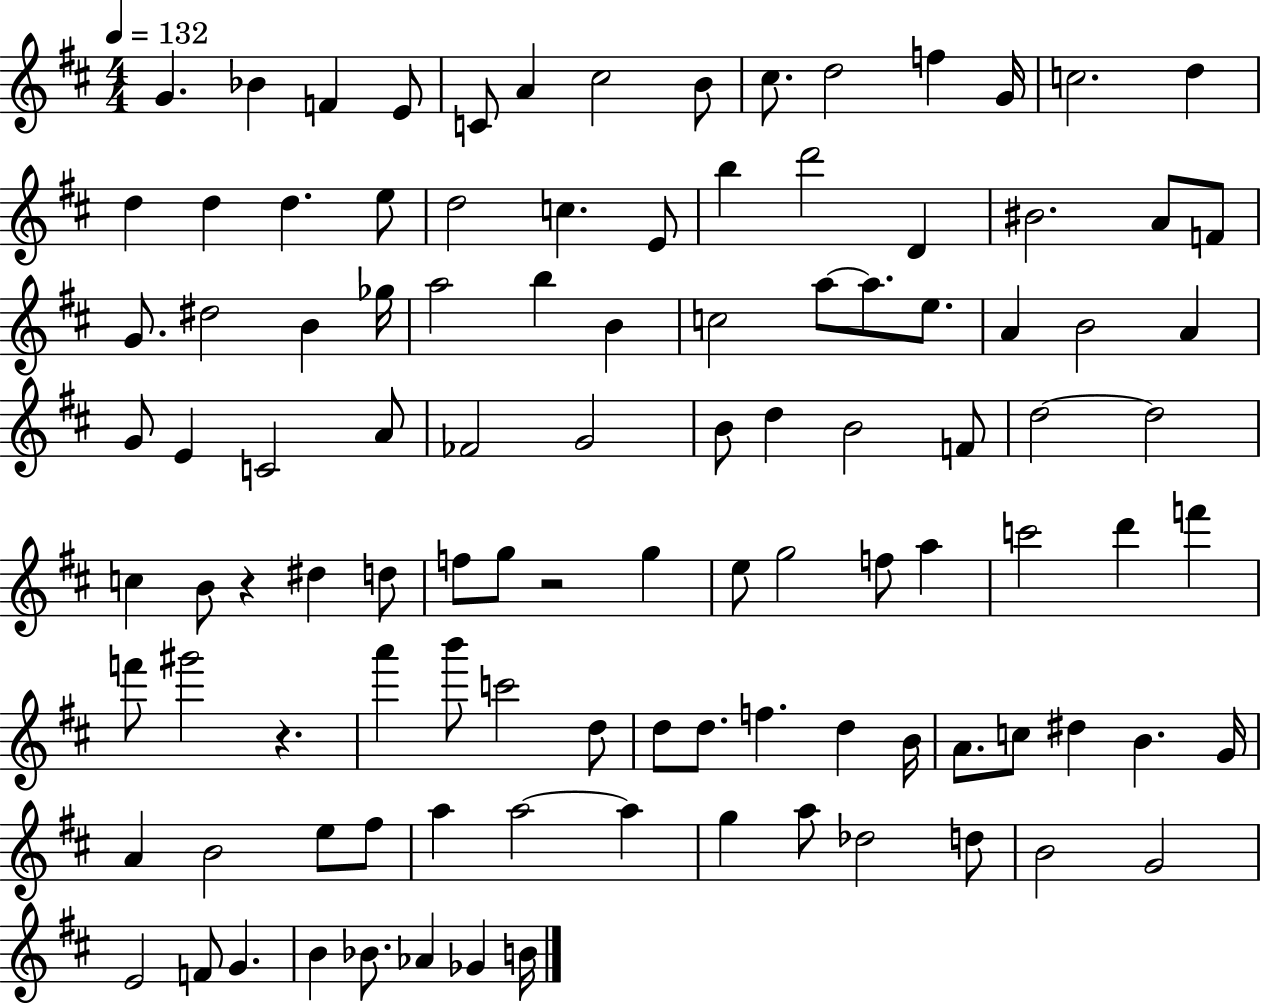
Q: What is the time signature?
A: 4/4